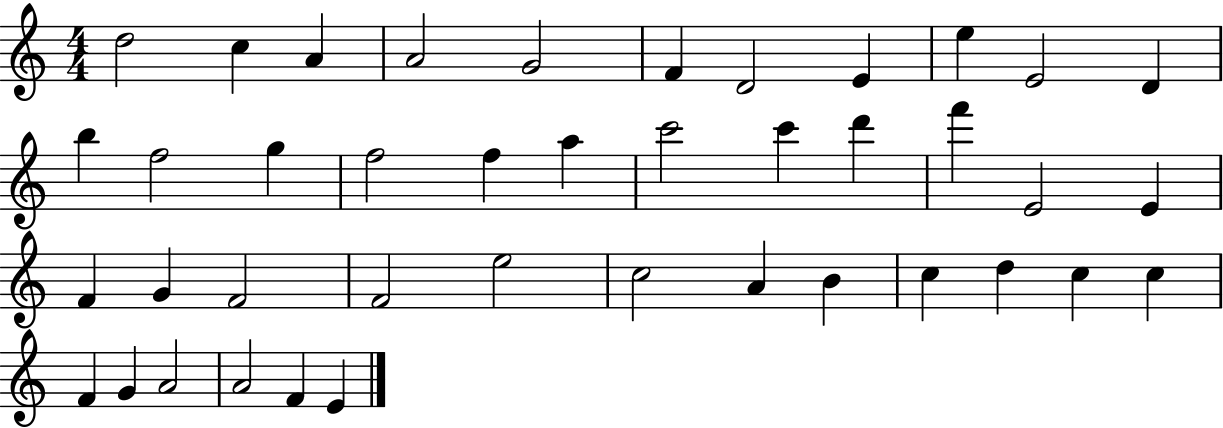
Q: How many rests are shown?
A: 0